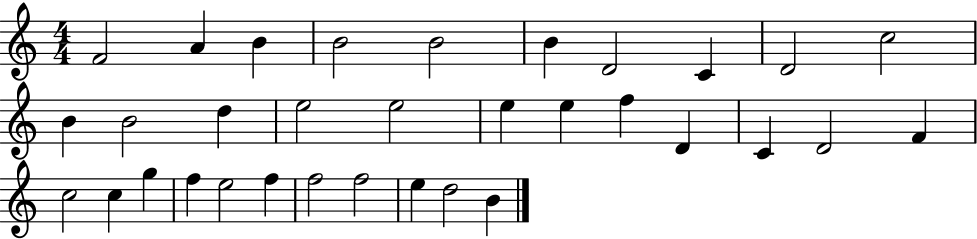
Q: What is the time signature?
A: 4/4